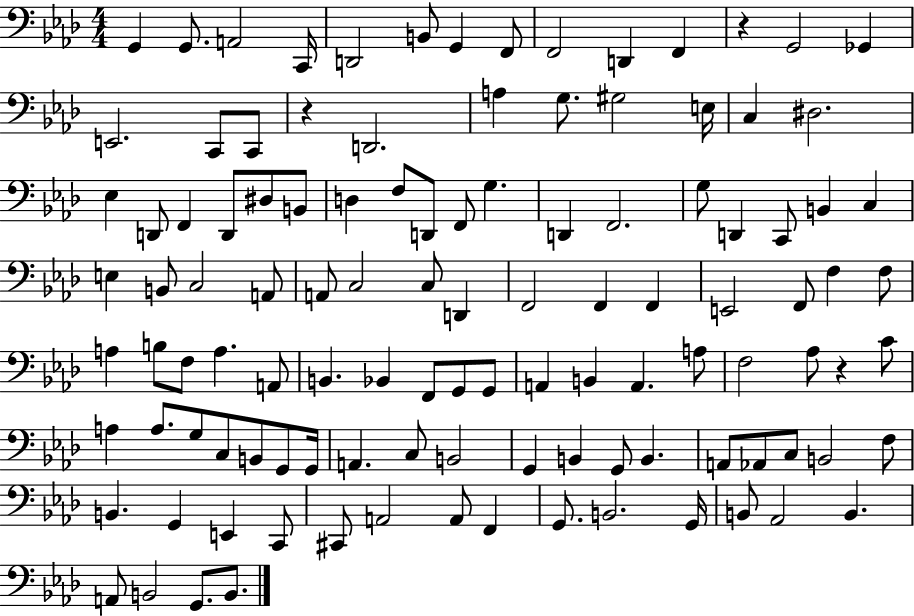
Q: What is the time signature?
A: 4/4